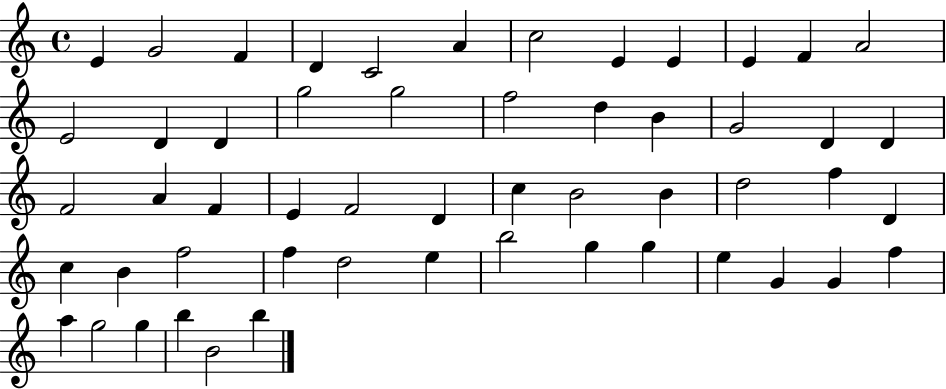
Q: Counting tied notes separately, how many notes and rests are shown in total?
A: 54